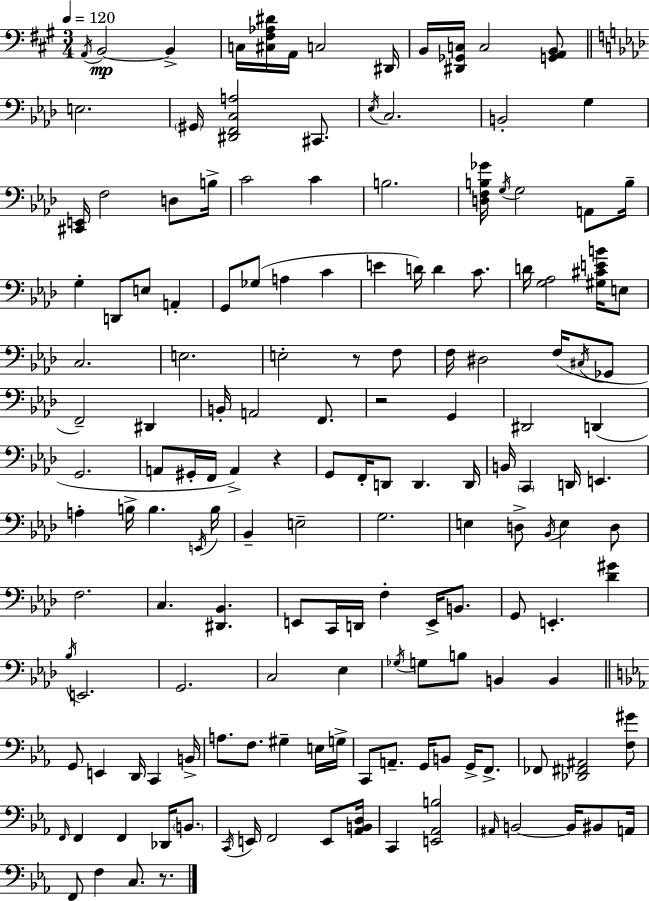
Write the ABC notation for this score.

X:1
T:
M:3/4
L:1/8
Q:1/4=120
K:A clef=bass
{/A,,/2} !mp!B,,4- !accent!B,,2 | =C,/2 [^C,F,_A,^D]/2 =A,,/2 =C,4 ^D,,/2 | B,,/2 [^D,,_G,,=C,]/2 =C,4 [=G,,A,,B,,] ||
K:Fm clef=bass
=E,6 | ^G,,/2 [^D,,F,,C,=A,]4 ^C,,3/2 | {/E,/2} C,6 | .=B,,4 G,2 |
[^C,,=E,,]/2 F,4 =D, !accent!=B,/2 | C4 C2 | =B,6 | [=D,F,=B,_G]/2 {/=G,/2} =G,4 =A,, !tenuto!=B,/2 |
.G,2 =D,, =E, .=A,,2 | G,, (_G, =A,2 C2 | =E2 =D/2) =D2 C3/2 | =D/2 [G,A,]4 [^G,^C=E=B]/2 =E, |
C,6 | =E,6 | .=E,4 z F, | F,/2 ^D,4 (F,/2 {/^C,/2} _G,, |
!tenuto!F,,4) ^D,,2 | .=B,,/2 =A,,4 F,,3/2 | z4 G,,2 | ^D,,4 (=D,,2 |
G,,6 | =A,, .^G,,/2 F,,/2 !accent!=A,,2) z2 | G,, .F,,/2 =D,, =D,,3 =D,,/2 | =B,,/2 C,,2 =D,,/2 =E,,3 |
.=A,2 !accent!=B,/2 =B,3 {/=E,,/2} =B,/2 | !tenuto!B,,2 !tenuto!=E,4 | G,6 | =E,2 !accent!=D, {/B,,/2} =E,2 =D, |
F,6 | C,3 [^D,,B,,]3 | =E,, C,,/2 =D,,/2 .F,2 !accent!=E,,/2 =B,,3/2 | G,, .=E,,3 [D^G]2 |
{/B,/2} =E,,6 | G,,6 | C,4 E,2 | {/_G,/2} =G, =B, =B,,2 =B,,2 ||
K:Cm clef=bass
G,, =E,,2 D,,/2 C,,2 !accent!=B,,/2 | =A,3/2 F,3/2 !tenuto!^G,2 =E,/2 !accent!=G,/2 | C,, !tenuto!=A,,3/2 G,,/2 =B,, !accent!G,,/2 !accent!F,,3/2 | _F,, [_D,,^F,,^A,,]4 [=F,^G] |
{F,,/2} F,,2 F,,2 _D,,/2 =B,,3/2 | {/C,,/2} =E,,/2 F,,4 =E,, [A,,=B,,D,]/2 | C,,2 [=E,,A,,=B,]4 | {^A,,/2} =B,,4- =B,,/2 ^B,, =A,,/2 |
F,, F,2 C,3/2 z3/2 |]